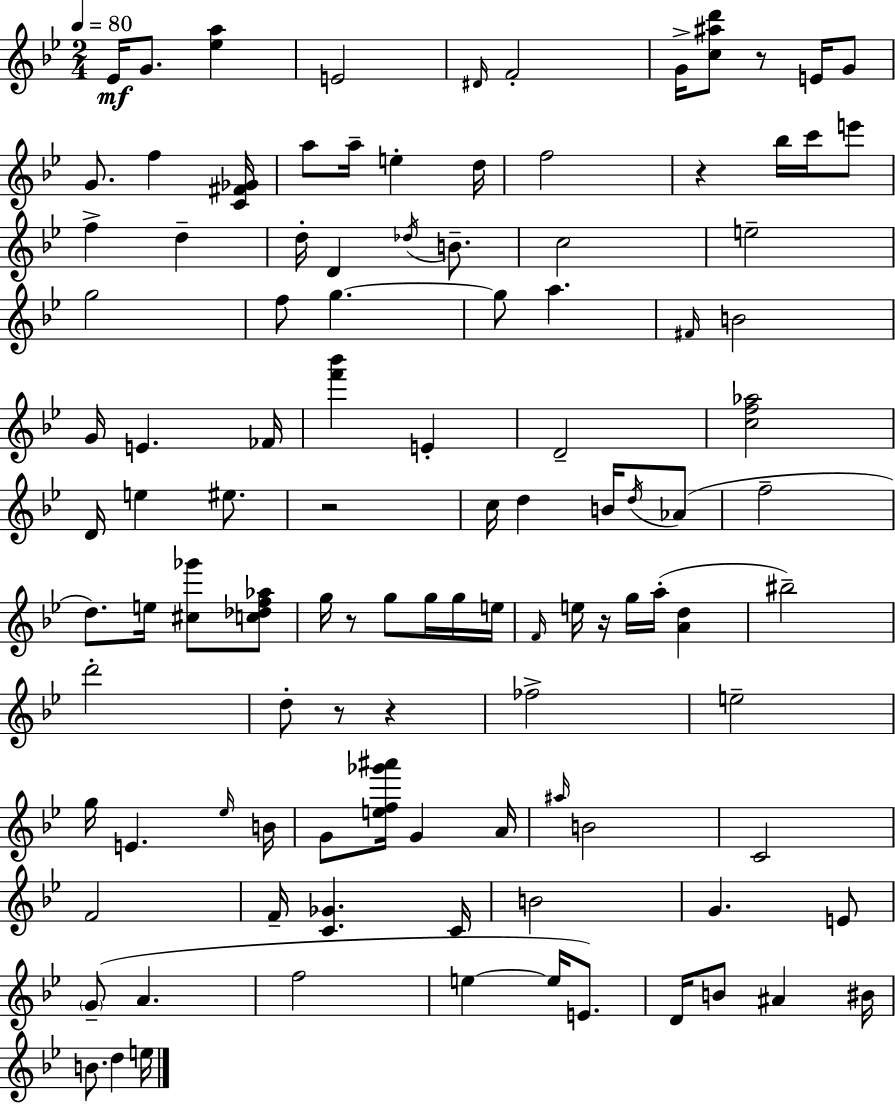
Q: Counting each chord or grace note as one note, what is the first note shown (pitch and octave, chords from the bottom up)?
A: Eb4